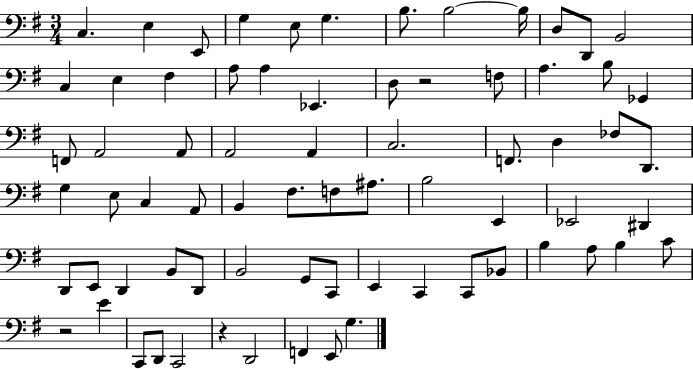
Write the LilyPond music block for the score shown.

{
  \clef bass
  \numericTimeSignature
  \time 3/4
  \key g \major
  c4. e4 e,8 | g4 e8 g4. | b8. b2~ b16 | d8 d,8 b,2 | \break c4 e4 fis4 | a8 a4 ees,4. | d8 r2 f8 | a4. b8 ges,4 | \break f,8 a,2 a,8 | a,2 a,4 | c2. | f,8. d4 fes8 d,8. | \break g4 e8 c4 a,8 | b,4 fis8. f8 ais8. | b2 e,4 | ees,2 dis,4 | \break d,8 e,8 d,4 b,8 d,8 | b,2 g,8 c,8 | e,4 c,4 c,8 bes,8 | b4 a8 b4 c'8 | \break r2 e'4 | c,8 d,8 c,2 | r4 d,2 | f,4 e,8 g4. | \break \bar "|."
}